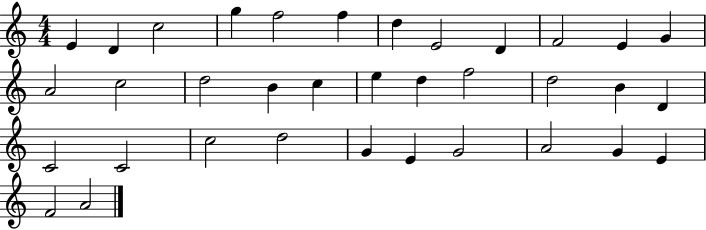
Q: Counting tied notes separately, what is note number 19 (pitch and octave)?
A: D5